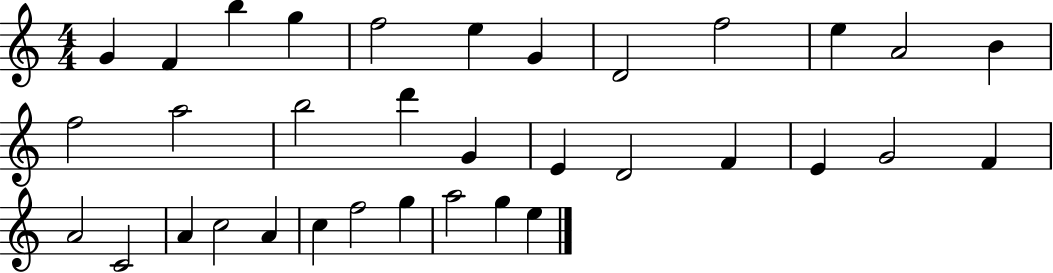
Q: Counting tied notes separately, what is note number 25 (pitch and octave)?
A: C4